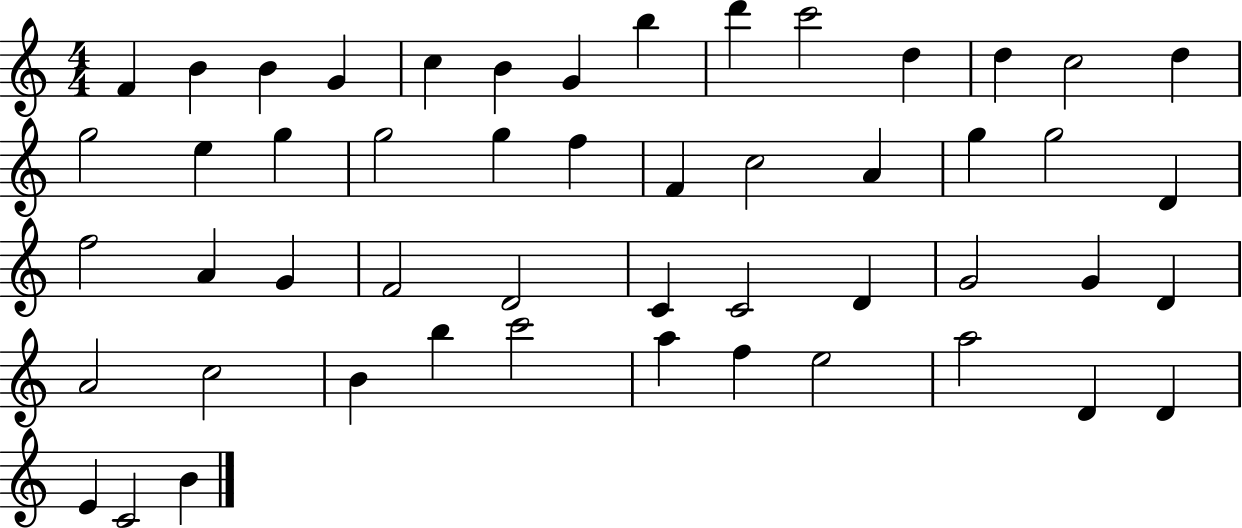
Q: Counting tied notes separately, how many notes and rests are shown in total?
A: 51